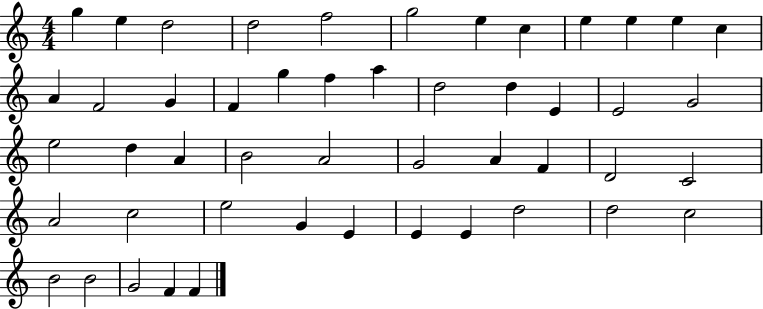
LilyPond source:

{
  \clef treble
  \numericTimeSignature
  \time 4/4
  \key c \major
  g''4 e''4 d''2 | d''2 f''2 | g''2 e''4 c''4 | e''4 e''4 e''4 c''4 | \break a'4 f'2 g'4 | f'4 g''4 f''4 a''4 | d''2 d''4 e'4 | e'2 g'2 | \break e''2 d''4 a'4 | b'2 a'2 | g'2 a'4 f'4 | d'2 c'2 | \break a'2 c''2 | e''2 g'4 e'4 | e'4 e'4 d''2 | d''2 c''2 | \break b'2 b'2 | g'2 f'4 f'4 | \bar "|."
}